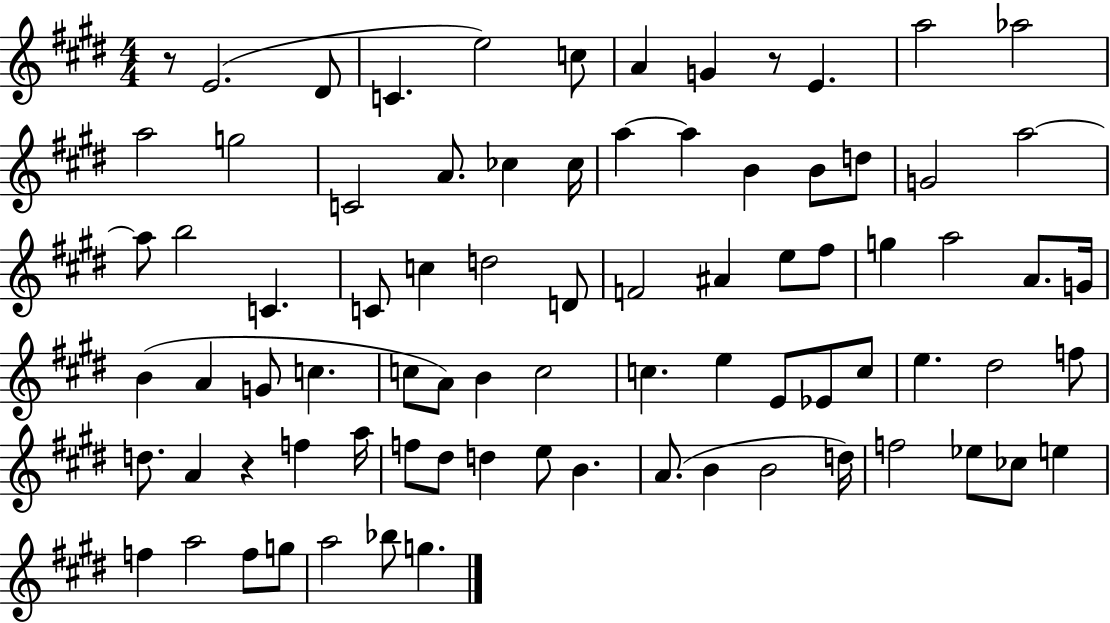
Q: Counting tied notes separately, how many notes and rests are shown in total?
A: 81